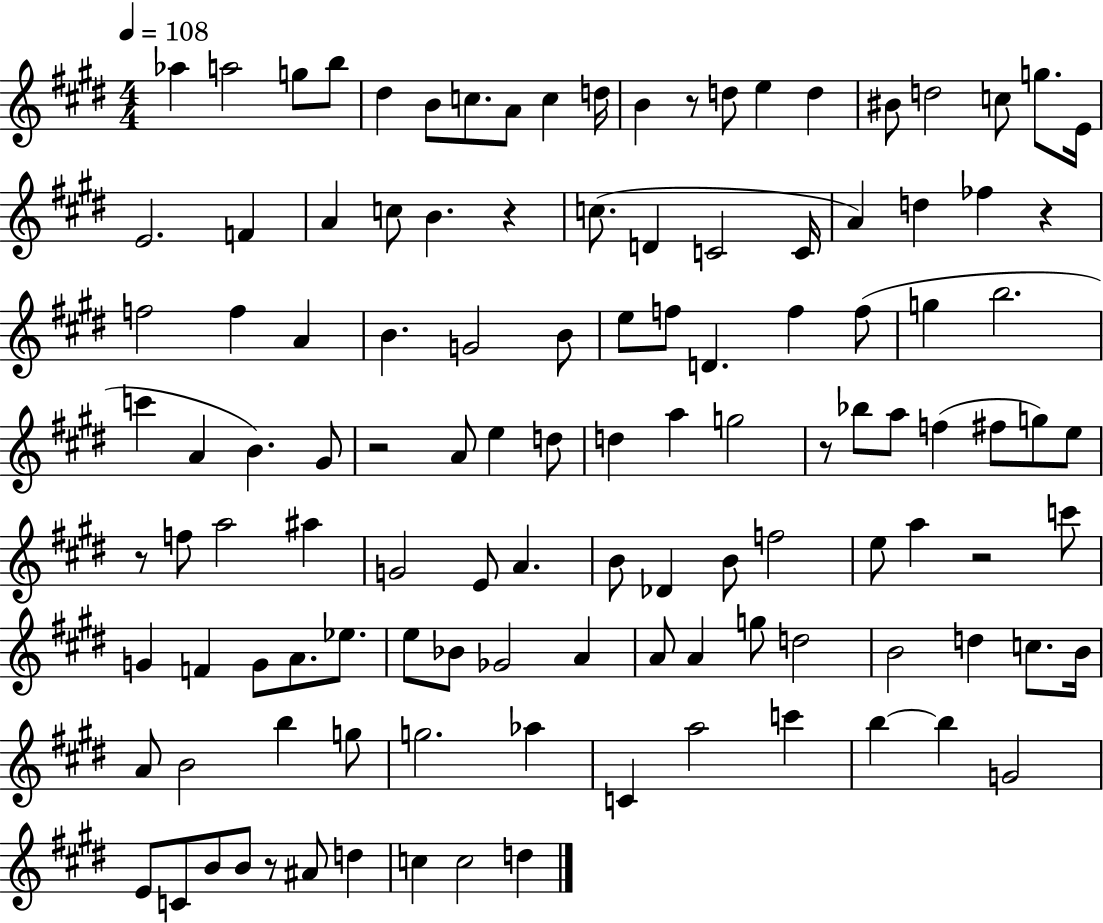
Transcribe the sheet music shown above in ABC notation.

X:1
T:
M:4/4
L:1/8
Q:1/4=108
K:E
_a2 =a4 =g b | d2 B =c3/2 A =c2 =d/2 | B2 z =d e2 =d2 | ^B =d4 =c =g3/2 E/2 |
E6 =F2 | A2 =c B3 z2 | (=c3/2 =D2 =C4 =C/2 | A2) =d2 _f2 z2 |
=f4 =f2 A2 | B3 =G4 B | e =f =D3 =f2 (=f | =g2 b6 |
=c'2 A2 B3) G | z4 A e2 =d | =d2 a2 =g4 | z _b a (=f2 ^f =g) e |
z =f a4 ^a2 | =G4 E A3 | B _D2 B =f4 | e a2 z4 =c' |
=G2 =F2 =G A3/2 _e3/2 | e _B _G4 A2 | A A2 =g =d4 | B4 =d2 =c3/2 B/2 |
A B4 b2 =g | =g6 _a2 | =C2 a4 =c'2 | b2- b2 =G4 |
E =C B B z ^A =d2 | =c2 =c4 =d2 |]